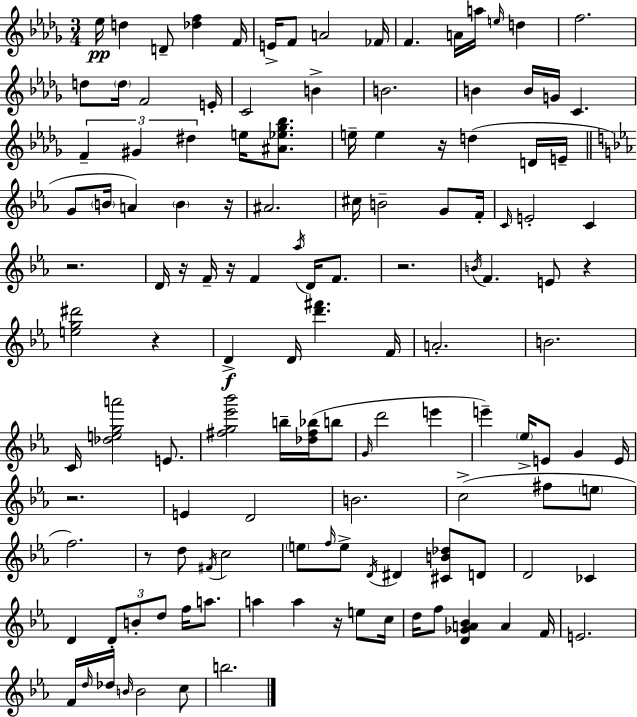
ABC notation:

X:1
T:
M:3/4
L:1/8
K:Bbm
!pp!e/2 =d2 !tenuto!=D [_df]2 F/2 | !accent!=E/2 F =A4 _F/2 | F3 =A/2 =a/2 {=e/2} =d2 | f6 |
=d =d/2 F4 .=E/2 | C4 !accent!=B2 | =B6 | =B2 =B/2 =G/2 C3 |
(3!tenuto!F2 ^G2 ^d2 =e/2 [^A_e_gb]3/2 | !tenuto!=e/2 =e2 z/2 (=d2 =D/2 !tenuto!=E/2 ||
K:Cm
G =B/2 =A2) =B2 z/2 | ^A6 | ^c/2 !tenuto!=B4 G .F/2 | {C/2} .=E4 C2 |
z6 | D/2 z/2 !tenuto!F/2 z/2 F2 {/a/2} D/2 F3/2 | z6 | {/=B/2} F3 =E z2 |
[=eg^d']4 z2 | !f!!accent!D2 D/2 [d'^f']3 =F/2 | .=A6 | =B6 |
C/2 [_d=eg=a']4 =E3/2 | [^fge'b']4 !tenuto!=b/2 ([_d^f_b]/2 =b | {G/2} d'4 =e'2 | !tenuto!=e'2) !accent!_e/2 =E G2 =E/2 |
z6 | =E2 D4 | =B6 | (!accent!c4 ^f =e |
f6) | z d {/^F/2} c4 | =e {f/2} !accent!=e {/D/2} ^D2 [^C=B_d] =D | D4 _C2 |
D2 (3.D .=B d f/2 =a3/2 | =a2 =a2 z/2 =e c/2 | d/2 f [D_G=AB]2 =A2 F/2 | =E6 |
F/2 {d/2} _d/2 {=B/2} =B4 c | =b6 |]